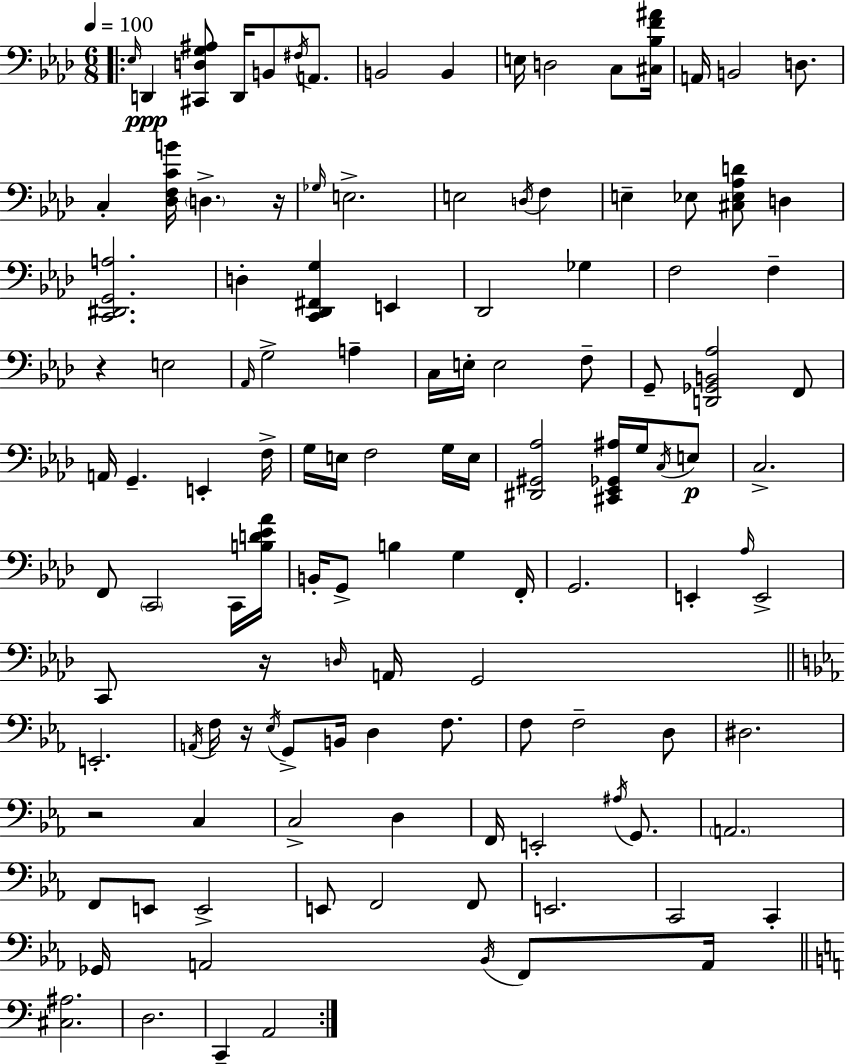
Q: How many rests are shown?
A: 5